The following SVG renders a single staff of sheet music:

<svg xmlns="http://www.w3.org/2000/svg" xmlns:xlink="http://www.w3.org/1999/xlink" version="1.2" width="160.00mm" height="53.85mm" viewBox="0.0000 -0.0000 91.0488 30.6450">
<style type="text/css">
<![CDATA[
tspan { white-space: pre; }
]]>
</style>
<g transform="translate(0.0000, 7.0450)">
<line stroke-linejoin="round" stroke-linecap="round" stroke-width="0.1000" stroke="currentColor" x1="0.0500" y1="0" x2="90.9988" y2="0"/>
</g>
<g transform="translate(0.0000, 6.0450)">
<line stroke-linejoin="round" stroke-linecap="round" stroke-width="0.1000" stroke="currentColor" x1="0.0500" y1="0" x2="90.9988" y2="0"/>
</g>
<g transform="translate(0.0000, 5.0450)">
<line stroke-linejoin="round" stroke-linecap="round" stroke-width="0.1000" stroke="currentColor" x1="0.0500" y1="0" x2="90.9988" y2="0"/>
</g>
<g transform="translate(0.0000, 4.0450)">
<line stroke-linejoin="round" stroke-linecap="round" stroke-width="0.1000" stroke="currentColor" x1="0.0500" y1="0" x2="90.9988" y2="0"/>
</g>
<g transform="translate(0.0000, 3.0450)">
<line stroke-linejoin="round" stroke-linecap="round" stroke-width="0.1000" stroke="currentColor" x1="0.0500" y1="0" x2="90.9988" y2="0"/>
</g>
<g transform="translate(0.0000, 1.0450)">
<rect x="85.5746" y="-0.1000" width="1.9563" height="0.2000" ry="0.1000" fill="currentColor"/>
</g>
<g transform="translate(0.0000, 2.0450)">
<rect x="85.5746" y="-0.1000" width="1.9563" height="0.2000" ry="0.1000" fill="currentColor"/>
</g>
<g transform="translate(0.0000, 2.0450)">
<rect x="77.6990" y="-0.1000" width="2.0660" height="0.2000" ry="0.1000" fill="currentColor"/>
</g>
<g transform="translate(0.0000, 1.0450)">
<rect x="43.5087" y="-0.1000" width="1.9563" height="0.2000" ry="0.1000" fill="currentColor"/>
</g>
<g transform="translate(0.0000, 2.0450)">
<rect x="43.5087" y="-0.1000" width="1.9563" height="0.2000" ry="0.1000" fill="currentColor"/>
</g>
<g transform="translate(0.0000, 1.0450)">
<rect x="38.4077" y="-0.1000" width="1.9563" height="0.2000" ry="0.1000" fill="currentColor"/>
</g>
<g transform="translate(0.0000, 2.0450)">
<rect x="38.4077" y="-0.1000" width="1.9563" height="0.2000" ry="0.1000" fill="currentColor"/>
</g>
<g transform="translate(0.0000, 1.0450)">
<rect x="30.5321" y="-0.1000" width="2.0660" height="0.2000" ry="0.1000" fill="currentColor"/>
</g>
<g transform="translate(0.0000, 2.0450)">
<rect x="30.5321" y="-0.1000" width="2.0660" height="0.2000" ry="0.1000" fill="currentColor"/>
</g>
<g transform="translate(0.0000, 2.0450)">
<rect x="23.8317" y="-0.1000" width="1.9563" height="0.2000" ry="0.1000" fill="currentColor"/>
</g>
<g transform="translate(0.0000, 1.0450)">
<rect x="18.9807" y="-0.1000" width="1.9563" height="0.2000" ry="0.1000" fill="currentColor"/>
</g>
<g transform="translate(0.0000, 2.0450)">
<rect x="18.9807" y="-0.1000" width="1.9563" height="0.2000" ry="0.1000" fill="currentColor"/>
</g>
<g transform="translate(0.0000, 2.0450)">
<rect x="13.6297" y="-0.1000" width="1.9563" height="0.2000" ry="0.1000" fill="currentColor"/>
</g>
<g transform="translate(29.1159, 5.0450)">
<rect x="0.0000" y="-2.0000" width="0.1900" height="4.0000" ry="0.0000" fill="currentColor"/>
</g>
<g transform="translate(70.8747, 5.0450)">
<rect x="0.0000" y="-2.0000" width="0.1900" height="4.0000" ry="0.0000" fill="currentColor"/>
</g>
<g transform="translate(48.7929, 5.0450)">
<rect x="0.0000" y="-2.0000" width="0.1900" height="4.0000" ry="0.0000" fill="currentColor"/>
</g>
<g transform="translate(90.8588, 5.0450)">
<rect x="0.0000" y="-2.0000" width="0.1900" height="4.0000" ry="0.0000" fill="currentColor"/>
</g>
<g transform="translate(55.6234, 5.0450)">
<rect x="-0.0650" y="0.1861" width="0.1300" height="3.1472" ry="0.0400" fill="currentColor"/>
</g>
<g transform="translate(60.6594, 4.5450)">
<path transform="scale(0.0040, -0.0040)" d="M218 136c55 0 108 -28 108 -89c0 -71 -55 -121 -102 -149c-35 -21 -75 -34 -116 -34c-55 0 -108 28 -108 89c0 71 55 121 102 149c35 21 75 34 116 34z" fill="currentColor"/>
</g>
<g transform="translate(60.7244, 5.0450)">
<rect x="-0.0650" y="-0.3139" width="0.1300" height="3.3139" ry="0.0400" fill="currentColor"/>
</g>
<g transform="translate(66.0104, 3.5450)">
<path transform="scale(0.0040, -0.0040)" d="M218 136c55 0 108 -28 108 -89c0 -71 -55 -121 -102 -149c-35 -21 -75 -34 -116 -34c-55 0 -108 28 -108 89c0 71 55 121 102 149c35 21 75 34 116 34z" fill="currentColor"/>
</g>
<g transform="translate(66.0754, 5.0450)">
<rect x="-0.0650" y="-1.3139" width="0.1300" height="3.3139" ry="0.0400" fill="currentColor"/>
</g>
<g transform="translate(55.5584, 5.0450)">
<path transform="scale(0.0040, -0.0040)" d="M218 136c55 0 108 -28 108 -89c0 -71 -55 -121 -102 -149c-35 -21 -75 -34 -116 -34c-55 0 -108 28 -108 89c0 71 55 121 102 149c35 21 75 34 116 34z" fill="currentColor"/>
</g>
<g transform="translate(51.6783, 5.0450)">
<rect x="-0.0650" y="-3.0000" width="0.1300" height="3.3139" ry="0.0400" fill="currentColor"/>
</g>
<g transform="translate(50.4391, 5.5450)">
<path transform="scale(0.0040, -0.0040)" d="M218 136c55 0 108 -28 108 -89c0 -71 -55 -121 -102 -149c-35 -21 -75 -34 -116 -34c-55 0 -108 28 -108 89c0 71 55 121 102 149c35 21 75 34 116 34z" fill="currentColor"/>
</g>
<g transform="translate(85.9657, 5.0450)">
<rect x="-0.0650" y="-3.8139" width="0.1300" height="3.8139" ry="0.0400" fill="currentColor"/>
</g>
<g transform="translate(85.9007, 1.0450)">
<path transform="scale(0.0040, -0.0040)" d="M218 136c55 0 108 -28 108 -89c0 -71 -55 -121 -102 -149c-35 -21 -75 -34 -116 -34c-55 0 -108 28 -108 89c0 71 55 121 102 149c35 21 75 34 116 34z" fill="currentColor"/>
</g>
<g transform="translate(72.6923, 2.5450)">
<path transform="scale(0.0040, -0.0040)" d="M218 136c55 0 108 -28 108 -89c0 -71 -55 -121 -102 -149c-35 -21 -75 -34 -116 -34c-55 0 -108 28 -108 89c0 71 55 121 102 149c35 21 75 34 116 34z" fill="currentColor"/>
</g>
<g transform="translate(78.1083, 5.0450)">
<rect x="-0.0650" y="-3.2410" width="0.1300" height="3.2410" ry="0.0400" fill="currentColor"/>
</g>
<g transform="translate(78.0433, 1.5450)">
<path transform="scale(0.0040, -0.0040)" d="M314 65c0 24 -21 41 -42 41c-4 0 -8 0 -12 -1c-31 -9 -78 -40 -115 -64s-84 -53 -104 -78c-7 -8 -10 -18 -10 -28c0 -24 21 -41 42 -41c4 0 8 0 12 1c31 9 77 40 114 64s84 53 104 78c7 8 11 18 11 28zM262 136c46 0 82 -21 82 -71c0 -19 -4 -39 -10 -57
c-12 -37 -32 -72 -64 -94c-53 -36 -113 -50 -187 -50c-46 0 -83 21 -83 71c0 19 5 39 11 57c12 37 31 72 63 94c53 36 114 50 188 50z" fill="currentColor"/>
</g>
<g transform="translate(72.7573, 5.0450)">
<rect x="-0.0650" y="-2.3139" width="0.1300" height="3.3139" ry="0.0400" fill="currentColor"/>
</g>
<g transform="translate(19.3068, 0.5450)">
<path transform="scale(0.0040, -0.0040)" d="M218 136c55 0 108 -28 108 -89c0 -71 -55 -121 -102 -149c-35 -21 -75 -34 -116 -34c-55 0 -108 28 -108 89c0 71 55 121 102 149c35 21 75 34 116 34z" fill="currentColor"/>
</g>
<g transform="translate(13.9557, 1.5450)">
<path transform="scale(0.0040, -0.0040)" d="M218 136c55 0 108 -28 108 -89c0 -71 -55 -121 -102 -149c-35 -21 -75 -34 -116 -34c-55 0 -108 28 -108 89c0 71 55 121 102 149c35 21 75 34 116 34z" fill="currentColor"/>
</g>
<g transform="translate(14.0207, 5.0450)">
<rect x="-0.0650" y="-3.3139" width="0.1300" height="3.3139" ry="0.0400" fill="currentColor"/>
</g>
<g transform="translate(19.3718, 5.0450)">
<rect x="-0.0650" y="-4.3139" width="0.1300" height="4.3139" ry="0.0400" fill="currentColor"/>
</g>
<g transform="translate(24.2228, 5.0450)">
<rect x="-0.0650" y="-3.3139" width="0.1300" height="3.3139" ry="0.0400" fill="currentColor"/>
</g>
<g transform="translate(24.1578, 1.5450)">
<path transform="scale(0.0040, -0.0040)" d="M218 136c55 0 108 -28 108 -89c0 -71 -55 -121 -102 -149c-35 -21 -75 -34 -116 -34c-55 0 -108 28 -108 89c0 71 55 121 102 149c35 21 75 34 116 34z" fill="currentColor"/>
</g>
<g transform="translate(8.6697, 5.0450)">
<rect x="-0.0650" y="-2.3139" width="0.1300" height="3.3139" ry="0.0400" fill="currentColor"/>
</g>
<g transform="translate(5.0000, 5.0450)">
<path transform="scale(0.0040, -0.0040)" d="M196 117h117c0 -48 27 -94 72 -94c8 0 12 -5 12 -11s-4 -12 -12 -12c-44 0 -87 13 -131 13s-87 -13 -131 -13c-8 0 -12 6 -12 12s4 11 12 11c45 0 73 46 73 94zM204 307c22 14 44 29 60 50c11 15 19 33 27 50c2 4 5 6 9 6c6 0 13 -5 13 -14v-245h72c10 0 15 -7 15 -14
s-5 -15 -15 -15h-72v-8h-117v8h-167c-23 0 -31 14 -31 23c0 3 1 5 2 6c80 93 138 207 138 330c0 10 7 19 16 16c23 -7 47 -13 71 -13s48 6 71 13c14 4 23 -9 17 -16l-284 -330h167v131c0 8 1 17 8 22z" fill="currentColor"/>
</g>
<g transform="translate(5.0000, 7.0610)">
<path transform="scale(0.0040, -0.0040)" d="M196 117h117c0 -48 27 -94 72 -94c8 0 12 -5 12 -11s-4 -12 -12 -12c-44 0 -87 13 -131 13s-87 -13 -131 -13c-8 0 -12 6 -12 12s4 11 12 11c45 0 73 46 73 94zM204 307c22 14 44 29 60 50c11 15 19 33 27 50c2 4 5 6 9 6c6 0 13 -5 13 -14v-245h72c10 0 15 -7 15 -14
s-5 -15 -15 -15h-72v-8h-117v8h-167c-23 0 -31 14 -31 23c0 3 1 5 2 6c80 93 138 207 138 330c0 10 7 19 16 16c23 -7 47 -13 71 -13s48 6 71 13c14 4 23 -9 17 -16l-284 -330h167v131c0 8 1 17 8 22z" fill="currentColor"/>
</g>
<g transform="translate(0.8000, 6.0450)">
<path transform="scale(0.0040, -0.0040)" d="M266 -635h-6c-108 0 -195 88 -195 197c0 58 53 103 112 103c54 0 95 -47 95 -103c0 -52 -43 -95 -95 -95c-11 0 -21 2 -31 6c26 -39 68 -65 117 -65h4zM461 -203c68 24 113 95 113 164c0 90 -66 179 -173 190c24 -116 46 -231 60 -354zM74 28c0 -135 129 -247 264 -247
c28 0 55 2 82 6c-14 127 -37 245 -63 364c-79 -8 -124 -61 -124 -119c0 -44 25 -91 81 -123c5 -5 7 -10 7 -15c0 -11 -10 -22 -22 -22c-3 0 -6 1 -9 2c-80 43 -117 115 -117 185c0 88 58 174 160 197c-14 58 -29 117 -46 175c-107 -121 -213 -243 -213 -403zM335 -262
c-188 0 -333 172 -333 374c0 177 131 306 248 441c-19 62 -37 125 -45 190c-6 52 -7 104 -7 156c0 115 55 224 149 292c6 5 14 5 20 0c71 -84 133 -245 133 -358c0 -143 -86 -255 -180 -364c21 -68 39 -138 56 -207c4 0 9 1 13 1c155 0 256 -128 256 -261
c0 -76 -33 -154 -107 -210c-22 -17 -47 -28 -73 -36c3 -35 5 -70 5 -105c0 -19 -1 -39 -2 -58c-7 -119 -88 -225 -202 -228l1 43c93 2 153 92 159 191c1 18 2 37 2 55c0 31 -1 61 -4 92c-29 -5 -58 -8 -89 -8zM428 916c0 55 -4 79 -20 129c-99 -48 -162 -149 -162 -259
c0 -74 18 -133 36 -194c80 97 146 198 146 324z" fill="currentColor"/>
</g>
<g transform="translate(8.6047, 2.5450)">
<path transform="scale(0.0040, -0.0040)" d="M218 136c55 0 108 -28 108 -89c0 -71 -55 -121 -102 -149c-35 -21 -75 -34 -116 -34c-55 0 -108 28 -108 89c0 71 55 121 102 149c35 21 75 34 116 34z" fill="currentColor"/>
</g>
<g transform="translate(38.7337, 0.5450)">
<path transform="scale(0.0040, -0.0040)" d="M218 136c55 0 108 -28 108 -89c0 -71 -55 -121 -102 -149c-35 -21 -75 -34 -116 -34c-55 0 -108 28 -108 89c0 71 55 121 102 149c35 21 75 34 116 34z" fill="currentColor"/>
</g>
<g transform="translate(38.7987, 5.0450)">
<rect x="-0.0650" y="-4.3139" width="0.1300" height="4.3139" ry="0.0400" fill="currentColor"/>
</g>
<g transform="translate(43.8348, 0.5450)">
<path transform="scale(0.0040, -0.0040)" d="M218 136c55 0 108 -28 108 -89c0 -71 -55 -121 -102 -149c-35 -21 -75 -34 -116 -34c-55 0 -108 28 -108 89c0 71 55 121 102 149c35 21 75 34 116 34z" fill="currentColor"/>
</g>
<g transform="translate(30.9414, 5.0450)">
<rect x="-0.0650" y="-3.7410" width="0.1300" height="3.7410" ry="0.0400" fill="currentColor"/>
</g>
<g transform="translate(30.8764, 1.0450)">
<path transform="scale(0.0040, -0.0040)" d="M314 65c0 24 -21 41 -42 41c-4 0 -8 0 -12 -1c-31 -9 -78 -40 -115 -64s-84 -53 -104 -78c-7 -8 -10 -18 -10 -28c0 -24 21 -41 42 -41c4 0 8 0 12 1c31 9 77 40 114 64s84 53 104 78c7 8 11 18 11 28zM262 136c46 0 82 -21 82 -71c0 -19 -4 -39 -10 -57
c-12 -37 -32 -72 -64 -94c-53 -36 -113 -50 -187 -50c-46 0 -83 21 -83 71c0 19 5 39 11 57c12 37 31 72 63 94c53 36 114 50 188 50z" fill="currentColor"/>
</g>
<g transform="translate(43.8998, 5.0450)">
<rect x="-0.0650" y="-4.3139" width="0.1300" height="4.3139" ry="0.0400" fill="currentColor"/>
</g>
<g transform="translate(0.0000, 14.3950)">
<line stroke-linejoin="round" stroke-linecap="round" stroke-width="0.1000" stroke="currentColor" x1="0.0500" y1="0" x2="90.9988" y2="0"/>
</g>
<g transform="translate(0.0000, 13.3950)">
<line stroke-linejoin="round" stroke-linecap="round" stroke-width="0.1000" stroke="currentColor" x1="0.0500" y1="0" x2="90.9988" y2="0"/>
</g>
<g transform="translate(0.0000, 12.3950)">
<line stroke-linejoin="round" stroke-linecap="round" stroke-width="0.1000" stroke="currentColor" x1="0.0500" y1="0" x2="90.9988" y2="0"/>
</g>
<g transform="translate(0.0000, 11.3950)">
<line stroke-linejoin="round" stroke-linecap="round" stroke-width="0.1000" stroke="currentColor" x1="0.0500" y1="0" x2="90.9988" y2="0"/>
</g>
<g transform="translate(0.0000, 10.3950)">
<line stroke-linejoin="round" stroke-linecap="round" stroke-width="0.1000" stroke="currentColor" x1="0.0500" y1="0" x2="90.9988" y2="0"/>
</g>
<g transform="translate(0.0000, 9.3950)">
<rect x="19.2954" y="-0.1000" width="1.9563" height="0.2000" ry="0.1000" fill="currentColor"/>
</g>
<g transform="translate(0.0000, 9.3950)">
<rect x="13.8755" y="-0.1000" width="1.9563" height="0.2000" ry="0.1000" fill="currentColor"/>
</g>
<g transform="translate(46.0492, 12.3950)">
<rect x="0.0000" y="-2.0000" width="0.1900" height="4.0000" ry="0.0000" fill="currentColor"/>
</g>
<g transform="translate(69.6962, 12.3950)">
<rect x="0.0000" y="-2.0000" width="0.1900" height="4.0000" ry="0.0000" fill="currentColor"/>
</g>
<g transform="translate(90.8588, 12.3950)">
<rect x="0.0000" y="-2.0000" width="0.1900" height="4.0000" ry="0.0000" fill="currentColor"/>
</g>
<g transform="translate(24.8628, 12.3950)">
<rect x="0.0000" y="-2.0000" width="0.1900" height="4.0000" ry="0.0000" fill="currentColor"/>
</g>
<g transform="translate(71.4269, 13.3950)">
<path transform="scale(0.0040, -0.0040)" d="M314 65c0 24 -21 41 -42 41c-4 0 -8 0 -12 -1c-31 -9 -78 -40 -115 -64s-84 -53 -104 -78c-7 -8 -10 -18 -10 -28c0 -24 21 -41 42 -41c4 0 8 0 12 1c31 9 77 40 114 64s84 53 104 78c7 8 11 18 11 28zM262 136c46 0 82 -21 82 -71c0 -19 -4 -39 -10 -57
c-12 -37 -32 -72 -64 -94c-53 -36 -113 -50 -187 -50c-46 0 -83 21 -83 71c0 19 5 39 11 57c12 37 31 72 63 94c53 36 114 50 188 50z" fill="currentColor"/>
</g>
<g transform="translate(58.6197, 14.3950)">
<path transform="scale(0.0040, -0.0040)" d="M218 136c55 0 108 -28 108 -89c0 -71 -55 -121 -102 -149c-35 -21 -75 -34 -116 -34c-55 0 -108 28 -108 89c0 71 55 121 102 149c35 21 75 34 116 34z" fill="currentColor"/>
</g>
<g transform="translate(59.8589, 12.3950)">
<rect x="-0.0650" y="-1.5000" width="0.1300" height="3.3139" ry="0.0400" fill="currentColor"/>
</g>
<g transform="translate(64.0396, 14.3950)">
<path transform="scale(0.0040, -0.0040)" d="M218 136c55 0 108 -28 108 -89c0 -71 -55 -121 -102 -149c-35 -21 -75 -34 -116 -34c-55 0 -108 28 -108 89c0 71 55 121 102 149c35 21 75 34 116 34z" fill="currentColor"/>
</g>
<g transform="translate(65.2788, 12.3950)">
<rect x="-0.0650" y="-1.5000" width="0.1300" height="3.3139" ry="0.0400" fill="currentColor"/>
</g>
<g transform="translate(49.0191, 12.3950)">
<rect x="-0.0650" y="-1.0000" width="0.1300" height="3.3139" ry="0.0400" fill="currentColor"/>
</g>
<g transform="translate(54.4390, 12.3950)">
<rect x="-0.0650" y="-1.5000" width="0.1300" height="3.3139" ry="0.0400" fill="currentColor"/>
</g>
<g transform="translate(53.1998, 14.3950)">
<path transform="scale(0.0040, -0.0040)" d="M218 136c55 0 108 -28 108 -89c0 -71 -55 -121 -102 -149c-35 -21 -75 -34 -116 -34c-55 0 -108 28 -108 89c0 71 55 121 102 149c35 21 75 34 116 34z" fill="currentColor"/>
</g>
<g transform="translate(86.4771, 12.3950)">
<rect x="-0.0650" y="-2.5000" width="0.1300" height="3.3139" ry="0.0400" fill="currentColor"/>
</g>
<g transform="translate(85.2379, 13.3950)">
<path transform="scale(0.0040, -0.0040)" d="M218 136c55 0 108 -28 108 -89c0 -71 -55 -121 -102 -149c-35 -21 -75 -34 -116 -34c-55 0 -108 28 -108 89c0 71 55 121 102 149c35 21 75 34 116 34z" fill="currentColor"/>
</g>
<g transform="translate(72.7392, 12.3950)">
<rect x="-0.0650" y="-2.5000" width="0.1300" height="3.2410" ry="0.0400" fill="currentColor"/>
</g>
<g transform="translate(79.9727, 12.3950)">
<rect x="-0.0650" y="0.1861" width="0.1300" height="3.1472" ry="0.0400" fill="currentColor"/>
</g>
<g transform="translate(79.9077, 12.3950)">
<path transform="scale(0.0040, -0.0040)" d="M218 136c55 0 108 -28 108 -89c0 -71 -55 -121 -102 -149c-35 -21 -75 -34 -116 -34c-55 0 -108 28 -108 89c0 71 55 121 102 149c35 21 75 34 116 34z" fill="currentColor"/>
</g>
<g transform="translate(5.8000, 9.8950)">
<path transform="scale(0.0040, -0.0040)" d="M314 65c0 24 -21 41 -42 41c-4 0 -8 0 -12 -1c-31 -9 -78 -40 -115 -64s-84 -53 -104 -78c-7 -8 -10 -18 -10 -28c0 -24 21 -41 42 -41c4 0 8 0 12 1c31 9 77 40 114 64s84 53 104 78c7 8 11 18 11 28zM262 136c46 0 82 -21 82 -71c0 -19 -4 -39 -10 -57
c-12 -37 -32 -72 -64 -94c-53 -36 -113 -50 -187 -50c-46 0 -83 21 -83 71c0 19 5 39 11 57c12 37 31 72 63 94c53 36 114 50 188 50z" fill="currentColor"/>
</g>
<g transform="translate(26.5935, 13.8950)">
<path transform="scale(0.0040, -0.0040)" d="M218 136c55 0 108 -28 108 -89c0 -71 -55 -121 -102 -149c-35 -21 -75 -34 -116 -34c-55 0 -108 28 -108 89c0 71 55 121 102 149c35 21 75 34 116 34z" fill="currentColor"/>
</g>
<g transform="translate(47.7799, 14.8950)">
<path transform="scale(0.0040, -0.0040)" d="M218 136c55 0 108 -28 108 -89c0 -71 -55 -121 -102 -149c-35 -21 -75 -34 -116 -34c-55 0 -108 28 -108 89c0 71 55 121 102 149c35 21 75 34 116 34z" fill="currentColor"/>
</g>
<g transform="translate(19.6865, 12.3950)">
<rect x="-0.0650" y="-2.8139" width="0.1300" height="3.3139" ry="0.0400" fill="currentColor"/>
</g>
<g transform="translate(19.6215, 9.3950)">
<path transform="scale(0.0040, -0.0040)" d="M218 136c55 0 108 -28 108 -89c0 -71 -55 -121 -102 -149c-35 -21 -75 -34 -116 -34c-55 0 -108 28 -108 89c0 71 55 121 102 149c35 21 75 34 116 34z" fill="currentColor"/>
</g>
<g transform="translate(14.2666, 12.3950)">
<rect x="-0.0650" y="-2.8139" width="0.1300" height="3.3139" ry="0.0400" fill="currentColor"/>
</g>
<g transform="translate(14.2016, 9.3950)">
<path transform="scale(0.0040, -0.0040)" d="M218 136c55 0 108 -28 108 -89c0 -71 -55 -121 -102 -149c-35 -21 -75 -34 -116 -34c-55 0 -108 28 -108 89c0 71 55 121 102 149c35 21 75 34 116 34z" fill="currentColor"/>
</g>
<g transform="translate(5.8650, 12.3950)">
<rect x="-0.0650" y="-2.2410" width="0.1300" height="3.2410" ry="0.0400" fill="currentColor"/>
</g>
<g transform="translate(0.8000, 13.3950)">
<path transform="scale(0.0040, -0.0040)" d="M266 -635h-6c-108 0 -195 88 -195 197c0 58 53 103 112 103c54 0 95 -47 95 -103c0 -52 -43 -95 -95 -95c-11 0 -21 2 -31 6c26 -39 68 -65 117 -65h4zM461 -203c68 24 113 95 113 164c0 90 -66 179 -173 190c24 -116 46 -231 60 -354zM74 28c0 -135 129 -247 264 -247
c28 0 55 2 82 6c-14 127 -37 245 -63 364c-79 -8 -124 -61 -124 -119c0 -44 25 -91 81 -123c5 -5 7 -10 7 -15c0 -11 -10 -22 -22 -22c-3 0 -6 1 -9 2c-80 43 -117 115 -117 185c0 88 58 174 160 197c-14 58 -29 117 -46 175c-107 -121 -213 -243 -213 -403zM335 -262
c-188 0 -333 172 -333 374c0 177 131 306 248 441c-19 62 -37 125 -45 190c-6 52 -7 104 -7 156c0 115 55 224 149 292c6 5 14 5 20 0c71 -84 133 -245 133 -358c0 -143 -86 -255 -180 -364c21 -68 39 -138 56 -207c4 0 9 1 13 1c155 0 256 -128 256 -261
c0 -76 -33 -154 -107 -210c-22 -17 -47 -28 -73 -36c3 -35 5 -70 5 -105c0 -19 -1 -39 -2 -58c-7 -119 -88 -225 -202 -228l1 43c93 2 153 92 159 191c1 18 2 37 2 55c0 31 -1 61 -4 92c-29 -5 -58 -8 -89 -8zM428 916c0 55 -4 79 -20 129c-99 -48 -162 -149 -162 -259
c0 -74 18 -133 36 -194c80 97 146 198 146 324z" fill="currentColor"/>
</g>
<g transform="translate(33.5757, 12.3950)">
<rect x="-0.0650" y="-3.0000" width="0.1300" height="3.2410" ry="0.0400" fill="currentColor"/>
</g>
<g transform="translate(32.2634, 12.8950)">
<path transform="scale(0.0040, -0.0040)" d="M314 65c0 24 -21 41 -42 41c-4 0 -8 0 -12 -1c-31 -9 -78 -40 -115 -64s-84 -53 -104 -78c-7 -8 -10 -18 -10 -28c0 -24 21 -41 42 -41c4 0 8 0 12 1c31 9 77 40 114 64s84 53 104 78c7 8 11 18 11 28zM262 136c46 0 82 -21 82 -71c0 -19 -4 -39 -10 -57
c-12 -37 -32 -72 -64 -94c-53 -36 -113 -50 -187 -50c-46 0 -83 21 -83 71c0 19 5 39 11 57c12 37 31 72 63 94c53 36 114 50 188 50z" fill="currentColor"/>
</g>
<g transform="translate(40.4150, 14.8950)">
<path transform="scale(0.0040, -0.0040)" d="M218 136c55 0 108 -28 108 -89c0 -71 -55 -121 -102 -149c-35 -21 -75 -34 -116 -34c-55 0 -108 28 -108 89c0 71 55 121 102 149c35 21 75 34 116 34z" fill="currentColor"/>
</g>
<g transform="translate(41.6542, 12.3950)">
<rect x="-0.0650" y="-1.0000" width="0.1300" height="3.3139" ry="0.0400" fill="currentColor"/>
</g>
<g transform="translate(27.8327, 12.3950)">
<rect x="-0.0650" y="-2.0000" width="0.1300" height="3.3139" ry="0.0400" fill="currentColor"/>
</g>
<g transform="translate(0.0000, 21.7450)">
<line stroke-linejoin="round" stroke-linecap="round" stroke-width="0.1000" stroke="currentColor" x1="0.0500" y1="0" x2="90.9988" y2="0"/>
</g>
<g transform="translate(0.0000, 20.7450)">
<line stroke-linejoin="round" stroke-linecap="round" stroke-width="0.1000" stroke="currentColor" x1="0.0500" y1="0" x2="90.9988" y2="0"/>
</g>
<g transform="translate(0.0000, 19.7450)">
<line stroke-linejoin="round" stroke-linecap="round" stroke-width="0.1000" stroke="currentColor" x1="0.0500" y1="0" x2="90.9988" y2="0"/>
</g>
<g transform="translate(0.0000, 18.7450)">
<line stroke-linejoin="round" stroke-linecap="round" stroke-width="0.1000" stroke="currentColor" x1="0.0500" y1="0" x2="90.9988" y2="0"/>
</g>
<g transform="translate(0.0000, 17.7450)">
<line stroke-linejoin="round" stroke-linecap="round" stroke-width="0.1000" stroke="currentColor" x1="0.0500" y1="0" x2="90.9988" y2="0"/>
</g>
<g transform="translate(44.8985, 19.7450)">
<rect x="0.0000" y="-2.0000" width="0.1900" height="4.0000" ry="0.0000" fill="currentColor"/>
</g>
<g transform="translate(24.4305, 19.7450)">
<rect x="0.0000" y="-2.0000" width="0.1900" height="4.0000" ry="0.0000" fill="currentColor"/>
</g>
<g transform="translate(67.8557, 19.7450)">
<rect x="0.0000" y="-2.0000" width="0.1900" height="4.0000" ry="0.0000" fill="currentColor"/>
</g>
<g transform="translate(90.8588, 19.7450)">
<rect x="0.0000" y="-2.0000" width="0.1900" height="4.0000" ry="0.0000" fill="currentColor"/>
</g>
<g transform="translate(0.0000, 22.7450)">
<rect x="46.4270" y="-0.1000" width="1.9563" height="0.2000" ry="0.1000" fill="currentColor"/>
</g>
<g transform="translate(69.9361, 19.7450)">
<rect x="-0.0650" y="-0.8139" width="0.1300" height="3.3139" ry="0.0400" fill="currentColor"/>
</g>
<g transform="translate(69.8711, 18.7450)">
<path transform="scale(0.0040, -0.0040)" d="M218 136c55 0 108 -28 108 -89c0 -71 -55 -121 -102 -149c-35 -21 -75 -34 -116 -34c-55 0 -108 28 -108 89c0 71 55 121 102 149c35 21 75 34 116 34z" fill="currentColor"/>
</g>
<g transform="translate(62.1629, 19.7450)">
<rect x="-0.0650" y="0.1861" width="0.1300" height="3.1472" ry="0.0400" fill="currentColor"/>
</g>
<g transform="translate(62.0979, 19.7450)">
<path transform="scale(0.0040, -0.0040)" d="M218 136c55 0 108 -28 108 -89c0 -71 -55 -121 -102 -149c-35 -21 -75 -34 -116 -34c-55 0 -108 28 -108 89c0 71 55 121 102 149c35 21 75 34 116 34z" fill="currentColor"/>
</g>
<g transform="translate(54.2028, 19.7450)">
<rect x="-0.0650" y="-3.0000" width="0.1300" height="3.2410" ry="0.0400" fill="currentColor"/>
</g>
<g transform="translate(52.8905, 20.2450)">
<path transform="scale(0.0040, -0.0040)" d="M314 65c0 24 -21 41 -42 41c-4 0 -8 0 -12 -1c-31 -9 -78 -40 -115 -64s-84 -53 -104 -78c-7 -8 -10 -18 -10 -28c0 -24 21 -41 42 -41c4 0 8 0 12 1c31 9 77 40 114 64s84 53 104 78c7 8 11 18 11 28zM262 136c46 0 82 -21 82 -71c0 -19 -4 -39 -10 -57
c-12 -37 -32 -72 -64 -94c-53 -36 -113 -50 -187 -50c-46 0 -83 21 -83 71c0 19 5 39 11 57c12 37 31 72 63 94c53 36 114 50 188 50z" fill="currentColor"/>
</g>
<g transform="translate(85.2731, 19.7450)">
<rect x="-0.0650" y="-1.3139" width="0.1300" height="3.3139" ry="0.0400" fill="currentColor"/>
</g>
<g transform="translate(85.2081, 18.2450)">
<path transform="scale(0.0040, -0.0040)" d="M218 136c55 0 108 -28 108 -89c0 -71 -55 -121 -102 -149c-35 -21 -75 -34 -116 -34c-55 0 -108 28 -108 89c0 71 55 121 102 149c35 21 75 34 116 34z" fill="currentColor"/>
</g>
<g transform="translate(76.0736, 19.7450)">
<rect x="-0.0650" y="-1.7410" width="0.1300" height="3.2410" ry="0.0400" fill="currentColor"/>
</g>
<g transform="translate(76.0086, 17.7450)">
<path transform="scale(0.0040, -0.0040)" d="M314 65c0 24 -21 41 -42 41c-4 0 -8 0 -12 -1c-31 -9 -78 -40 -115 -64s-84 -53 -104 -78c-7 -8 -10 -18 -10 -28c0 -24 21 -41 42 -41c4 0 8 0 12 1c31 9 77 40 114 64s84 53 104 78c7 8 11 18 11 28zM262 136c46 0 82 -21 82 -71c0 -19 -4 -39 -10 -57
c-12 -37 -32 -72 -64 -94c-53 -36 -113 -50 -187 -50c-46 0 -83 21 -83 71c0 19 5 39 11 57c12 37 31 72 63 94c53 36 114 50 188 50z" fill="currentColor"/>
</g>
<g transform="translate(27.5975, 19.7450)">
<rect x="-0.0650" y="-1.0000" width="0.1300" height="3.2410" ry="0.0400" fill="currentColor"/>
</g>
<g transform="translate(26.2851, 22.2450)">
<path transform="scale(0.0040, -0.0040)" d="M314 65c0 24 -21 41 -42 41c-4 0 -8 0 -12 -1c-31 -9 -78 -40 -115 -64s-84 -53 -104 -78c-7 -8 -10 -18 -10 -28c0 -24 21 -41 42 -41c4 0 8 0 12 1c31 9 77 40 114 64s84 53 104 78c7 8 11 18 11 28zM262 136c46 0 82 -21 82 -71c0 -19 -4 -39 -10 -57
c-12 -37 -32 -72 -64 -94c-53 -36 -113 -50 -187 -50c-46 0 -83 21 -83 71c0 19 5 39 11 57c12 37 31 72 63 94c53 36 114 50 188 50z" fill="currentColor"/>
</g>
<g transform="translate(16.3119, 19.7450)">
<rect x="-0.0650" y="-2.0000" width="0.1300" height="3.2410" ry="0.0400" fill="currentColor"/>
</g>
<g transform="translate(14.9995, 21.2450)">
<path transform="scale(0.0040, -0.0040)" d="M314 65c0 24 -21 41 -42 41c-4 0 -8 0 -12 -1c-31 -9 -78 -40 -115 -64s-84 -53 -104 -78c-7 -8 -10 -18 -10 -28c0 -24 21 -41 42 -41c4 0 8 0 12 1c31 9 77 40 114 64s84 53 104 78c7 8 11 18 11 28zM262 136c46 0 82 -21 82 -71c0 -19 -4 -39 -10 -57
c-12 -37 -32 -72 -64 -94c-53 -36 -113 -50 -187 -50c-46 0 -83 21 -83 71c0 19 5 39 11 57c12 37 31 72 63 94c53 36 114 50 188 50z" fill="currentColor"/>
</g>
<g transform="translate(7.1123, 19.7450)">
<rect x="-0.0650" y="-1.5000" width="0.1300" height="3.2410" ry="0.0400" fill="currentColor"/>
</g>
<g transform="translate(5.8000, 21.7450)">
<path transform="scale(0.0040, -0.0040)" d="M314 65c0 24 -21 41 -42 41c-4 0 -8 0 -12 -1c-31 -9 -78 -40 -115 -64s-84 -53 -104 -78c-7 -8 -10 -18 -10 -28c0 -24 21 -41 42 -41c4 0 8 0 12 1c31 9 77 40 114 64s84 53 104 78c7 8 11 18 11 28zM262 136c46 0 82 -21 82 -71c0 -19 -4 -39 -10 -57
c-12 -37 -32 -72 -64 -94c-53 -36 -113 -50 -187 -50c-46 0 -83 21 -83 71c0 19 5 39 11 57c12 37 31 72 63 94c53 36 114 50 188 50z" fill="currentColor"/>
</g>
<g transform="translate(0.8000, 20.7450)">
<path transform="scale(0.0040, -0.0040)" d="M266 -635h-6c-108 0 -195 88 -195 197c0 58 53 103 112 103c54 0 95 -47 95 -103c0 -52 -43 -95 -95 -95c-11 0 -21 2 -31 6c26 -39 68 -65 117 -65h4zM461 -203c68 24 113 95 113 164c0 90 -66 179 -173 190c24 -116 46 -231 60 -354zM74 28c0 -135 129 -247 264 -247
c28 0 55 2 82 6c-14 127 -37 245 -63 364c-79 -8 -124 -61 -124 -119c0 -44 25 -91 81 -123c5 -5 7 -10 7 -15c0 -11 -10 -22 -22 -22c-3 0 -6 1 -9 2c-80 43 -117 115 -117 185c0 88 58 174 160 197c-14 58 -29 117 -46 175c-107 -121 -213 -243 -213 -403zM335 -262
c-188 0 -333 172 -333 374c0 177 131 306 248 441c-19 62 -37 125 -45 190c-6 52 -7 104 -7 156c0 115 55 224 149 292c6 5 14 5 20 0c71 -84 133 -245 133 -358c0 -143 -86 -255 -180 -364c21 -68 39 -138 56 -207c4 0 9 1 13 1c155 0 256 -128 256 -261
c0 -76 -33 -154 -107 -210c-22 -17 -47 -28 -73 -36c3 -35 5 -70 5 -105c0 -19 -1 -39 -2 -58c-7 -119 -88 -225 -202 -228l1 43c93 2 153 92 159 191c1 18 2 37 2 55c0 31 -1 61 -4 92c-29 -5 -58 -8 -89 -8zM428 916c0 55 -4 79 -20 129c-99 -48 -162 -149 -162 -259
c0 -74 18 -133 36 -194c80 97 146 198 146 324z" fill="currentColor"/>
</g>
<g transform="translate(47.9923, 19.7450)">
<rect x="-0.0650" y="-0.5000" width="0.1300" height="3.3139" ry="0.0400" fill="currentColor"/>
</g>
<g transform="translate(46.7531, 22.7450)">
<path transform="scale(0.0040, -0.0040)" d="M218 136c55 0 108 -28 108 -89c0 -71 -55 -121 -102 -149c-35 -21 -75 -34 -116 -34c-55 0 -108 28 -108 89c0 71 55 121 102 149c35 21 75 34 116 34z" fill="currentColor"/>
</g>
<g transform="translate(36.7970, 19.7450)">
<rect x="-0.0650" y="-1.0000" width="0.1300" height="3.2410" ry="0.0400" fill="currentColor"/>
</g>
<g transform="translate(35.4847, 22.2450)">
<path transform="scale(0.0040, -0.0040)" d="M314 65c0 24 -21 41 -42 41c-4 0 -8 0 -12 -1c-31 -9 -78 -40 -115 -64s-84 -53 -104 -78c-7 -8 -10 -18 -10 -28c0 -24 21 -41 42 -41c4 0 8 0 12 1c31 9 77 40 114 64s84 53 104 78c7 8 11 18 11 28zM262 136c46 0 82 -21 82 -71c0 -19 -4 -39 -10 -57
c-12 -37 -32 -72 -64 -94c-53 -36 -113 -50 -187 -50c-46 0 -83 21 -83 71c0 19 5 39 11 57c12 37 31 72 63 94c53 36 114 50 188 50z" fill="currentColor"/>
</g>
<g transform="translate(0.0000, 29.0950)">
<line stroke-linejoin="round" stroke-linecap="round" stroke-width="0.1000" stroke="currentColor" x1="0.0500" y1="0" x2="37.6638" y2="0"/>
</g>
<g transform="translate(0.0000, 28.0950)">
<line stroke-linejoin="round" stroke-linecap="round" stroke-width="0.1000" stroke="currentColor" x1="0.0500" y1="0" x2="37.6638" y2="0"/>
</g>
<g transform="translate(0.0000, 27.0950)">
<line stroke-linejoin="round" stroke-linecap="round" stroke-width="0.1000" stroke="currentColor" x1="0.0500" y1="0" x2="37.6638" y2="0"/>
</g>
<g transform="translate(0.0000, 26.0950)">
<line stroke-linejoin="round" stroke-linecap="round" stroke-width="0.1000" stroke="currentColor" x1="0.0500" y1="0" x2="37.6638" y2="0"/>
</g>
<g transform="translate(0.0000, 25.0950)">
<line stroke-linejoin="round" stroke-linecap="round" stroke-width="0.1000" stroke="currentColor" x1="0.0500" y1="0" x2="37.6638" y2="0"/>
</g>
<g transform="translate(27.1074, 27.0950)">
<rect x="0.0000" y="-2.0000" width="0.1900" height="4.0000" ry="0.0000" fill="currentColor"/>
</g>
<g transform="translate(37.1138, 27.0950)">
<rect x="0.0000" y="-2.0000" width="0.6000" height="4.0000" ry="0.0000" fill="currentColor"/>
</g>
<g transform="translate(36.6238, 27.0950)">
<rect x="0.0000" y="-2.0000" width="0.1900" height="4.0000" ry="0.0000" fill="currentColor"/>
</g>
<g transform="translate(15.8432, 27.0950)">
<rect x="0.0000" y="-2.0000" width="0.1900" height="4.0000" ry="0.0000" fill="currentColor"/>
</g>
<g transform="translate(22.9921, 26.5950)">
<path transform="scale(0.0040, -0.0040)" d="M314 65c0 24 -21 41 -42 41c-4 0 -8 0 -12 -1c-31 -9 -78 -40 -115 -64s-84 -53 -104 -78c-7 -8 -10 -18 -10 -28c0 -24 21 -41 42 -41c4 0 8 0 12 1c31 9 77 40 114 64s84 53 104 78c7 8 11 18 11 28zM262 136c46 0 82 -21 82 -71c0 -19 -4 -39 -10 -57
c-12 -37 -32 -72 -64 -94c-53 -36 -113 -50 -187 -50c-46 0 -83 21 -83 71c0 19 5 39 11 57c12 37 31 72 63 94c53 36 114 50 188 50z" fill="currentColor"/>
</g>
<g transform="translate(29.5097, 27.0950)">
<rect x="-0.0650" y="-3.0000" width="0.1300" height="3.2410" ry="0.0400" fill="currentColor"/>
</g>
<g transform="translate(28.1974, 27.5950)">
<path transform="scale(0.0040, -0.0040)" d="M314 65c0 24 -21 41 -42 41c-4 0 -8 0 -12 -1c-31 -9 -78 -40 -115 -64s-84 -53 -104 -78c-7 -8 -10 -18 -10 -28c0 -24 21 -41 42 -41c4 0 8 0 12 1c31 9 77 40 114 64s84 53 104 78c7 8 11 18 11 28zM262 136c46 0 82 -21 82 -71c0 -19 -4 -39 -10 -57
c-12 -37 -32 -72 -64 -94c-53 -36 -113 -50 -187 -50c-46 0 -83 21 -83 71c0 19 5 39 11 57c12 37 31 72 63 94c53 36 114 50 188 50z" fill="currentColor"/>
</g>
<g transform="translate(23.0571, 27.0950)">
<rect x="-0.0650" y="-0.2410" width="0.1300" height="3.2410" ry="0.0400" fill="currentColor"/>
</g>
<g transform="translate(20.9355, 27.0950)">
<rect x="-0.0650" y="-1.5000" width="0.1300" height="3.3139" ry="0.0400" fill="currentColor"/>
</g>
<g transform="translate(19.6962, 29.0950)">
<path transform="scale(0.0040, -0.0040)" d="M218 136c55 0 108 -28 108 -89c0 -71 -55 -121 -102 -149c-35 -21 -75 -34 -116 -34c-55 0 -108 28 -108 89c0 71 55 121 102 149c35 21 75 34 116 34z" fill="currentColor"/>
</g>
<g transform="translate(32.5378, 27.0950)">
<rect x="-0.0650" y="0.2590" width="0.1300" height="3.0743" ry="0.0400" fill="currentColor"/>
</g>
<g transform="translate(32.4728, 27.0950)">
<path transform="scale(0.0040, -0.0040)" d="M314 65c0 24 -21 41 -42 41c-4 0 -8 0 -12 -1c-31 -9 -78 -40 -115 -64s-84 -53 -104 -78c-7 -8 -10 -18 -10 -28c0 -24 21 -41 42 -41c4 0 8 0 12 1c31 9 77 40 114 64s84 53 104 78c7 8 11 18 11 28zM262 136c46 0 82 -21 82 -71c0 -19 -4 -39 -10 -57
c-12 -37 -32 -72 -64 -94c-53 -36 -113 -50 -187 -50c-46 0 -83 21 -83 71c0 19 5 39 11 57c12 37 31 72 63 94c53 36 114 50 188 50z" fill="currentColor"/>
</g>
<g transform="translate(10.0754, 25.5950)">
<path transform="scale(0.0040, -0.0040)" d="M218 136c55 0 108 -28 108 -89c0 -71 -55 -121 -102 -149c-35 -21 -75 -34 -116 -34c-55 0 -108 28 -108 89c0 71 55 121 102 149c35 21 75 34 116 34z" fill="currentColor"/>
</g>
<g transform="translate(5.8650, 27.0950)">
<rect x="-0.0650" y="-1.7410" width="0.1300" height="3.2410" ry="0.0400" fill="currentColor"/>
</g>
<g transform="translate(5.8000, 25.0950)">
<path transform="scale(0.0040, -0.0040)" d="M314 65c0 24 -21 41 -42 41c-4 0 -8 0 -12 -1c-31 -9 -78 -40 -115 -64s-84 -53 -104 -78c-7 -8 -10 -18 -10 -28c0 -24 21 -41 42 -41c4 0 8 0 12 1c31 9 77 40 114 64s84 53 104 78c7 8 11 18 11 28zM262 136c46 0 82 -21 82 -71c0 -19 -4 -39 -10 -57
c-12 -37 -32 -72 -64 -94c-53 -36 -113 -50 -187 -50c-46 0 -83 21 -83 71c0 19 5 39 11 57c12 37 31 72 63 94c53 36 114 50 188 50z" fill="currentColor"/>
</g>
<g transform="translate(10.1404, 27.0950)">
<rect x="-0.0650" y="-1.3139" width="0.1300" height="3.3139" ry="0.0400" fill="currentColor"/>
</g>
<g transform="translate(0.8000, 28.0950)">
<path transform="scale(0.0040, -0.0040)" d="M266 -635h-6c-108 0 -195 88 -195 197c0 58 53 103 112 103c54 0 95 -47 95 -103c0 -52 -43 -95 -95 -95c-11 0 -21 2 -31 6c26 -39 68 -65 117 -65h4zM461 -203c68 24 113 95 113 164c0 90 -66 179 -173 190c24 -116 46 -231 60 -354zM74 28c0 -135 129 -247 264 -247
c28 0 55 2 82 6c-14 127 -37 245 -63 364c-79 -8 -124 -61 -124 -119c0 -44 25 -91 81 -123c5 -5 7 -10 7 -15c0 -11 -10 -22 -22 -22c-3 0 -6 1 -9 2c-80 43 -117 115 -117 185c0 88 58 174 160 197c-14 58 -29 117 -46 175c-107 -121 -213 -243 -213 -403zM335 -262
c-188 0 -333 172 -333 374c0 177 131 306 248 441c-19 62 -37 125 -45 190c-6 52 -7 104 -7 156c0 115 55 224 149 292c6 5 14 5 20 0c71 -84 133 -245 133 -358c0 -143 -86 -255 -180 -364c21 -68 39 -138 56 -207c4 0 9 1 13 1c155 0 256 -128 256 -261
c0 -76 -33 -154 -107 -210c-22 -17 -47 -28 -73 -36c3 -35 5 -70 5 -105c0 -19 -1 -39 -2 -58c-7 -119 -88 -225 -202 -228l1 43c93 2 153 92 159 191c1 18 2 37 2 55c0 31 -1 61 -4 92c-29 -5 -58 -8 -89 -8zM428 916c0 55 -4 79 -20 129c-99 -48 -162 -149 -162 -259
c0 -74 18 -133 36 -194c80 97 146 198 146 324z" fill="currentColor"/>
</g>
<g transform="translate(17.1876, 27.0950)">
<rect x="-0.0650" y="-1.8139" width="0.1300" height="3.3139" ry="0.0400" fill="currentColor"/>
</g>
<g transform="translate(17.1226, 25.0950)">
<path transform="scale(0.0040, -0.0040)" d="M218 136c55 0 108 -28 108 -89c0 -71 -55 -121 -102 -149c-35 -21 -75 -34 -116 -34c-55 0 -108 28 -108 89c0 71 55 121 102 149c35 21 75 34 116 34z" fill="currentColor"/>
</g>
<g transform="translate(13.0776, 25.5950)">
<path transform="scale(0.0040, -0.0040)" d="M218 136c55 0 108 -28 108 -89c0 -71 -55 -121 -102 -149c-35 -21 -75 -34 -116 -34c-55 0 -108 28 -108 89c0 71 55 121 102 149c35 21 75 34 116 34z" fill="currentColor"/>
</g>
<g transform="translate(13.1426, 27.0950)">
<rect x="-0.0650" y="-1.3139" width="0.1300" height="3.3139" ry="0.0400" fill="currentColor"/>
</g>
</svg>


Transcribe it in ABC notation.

X:1
T:
M:4/4
L:1/8
K:C
g2 b2 d'2 b2 | c'4 d'2 d'2 | A2 B2 c2 e2 | g2 b4 c'2 |
g4 a2 a2 | F2 A4 D2 | D2 E2 E2 E2 | G4 B2 G2 |
E4 F4 | D4 D4 | C2 A4 B2 | d2 f4 e2 |
f4 e2 e2 | f2 E2 c4 | A4 B4 |]